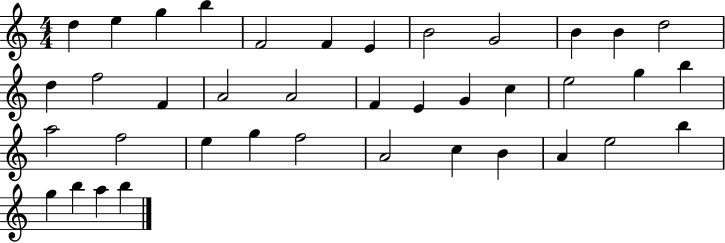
{
  \clef treble
  \numericTimeSignature
  \time 4/4
  \key c \major
  d''4 e''4 g''4 b''4 | f'2 f'4 e'4 | b'2 g'2 | b'4 b'4 d''2 | \break d''4 f''2 f'4 | a'2 a'2 | f'4 e'4 g'4 c''4 | e''2 g''4 b''4 | \break a''2 f''2 | e''4 g''4 f''2 | a'2 c''4 b'4 | a'4 e''2 b''4 | \break g''4 b''4 a''4 b''4 | \bar "|."
}